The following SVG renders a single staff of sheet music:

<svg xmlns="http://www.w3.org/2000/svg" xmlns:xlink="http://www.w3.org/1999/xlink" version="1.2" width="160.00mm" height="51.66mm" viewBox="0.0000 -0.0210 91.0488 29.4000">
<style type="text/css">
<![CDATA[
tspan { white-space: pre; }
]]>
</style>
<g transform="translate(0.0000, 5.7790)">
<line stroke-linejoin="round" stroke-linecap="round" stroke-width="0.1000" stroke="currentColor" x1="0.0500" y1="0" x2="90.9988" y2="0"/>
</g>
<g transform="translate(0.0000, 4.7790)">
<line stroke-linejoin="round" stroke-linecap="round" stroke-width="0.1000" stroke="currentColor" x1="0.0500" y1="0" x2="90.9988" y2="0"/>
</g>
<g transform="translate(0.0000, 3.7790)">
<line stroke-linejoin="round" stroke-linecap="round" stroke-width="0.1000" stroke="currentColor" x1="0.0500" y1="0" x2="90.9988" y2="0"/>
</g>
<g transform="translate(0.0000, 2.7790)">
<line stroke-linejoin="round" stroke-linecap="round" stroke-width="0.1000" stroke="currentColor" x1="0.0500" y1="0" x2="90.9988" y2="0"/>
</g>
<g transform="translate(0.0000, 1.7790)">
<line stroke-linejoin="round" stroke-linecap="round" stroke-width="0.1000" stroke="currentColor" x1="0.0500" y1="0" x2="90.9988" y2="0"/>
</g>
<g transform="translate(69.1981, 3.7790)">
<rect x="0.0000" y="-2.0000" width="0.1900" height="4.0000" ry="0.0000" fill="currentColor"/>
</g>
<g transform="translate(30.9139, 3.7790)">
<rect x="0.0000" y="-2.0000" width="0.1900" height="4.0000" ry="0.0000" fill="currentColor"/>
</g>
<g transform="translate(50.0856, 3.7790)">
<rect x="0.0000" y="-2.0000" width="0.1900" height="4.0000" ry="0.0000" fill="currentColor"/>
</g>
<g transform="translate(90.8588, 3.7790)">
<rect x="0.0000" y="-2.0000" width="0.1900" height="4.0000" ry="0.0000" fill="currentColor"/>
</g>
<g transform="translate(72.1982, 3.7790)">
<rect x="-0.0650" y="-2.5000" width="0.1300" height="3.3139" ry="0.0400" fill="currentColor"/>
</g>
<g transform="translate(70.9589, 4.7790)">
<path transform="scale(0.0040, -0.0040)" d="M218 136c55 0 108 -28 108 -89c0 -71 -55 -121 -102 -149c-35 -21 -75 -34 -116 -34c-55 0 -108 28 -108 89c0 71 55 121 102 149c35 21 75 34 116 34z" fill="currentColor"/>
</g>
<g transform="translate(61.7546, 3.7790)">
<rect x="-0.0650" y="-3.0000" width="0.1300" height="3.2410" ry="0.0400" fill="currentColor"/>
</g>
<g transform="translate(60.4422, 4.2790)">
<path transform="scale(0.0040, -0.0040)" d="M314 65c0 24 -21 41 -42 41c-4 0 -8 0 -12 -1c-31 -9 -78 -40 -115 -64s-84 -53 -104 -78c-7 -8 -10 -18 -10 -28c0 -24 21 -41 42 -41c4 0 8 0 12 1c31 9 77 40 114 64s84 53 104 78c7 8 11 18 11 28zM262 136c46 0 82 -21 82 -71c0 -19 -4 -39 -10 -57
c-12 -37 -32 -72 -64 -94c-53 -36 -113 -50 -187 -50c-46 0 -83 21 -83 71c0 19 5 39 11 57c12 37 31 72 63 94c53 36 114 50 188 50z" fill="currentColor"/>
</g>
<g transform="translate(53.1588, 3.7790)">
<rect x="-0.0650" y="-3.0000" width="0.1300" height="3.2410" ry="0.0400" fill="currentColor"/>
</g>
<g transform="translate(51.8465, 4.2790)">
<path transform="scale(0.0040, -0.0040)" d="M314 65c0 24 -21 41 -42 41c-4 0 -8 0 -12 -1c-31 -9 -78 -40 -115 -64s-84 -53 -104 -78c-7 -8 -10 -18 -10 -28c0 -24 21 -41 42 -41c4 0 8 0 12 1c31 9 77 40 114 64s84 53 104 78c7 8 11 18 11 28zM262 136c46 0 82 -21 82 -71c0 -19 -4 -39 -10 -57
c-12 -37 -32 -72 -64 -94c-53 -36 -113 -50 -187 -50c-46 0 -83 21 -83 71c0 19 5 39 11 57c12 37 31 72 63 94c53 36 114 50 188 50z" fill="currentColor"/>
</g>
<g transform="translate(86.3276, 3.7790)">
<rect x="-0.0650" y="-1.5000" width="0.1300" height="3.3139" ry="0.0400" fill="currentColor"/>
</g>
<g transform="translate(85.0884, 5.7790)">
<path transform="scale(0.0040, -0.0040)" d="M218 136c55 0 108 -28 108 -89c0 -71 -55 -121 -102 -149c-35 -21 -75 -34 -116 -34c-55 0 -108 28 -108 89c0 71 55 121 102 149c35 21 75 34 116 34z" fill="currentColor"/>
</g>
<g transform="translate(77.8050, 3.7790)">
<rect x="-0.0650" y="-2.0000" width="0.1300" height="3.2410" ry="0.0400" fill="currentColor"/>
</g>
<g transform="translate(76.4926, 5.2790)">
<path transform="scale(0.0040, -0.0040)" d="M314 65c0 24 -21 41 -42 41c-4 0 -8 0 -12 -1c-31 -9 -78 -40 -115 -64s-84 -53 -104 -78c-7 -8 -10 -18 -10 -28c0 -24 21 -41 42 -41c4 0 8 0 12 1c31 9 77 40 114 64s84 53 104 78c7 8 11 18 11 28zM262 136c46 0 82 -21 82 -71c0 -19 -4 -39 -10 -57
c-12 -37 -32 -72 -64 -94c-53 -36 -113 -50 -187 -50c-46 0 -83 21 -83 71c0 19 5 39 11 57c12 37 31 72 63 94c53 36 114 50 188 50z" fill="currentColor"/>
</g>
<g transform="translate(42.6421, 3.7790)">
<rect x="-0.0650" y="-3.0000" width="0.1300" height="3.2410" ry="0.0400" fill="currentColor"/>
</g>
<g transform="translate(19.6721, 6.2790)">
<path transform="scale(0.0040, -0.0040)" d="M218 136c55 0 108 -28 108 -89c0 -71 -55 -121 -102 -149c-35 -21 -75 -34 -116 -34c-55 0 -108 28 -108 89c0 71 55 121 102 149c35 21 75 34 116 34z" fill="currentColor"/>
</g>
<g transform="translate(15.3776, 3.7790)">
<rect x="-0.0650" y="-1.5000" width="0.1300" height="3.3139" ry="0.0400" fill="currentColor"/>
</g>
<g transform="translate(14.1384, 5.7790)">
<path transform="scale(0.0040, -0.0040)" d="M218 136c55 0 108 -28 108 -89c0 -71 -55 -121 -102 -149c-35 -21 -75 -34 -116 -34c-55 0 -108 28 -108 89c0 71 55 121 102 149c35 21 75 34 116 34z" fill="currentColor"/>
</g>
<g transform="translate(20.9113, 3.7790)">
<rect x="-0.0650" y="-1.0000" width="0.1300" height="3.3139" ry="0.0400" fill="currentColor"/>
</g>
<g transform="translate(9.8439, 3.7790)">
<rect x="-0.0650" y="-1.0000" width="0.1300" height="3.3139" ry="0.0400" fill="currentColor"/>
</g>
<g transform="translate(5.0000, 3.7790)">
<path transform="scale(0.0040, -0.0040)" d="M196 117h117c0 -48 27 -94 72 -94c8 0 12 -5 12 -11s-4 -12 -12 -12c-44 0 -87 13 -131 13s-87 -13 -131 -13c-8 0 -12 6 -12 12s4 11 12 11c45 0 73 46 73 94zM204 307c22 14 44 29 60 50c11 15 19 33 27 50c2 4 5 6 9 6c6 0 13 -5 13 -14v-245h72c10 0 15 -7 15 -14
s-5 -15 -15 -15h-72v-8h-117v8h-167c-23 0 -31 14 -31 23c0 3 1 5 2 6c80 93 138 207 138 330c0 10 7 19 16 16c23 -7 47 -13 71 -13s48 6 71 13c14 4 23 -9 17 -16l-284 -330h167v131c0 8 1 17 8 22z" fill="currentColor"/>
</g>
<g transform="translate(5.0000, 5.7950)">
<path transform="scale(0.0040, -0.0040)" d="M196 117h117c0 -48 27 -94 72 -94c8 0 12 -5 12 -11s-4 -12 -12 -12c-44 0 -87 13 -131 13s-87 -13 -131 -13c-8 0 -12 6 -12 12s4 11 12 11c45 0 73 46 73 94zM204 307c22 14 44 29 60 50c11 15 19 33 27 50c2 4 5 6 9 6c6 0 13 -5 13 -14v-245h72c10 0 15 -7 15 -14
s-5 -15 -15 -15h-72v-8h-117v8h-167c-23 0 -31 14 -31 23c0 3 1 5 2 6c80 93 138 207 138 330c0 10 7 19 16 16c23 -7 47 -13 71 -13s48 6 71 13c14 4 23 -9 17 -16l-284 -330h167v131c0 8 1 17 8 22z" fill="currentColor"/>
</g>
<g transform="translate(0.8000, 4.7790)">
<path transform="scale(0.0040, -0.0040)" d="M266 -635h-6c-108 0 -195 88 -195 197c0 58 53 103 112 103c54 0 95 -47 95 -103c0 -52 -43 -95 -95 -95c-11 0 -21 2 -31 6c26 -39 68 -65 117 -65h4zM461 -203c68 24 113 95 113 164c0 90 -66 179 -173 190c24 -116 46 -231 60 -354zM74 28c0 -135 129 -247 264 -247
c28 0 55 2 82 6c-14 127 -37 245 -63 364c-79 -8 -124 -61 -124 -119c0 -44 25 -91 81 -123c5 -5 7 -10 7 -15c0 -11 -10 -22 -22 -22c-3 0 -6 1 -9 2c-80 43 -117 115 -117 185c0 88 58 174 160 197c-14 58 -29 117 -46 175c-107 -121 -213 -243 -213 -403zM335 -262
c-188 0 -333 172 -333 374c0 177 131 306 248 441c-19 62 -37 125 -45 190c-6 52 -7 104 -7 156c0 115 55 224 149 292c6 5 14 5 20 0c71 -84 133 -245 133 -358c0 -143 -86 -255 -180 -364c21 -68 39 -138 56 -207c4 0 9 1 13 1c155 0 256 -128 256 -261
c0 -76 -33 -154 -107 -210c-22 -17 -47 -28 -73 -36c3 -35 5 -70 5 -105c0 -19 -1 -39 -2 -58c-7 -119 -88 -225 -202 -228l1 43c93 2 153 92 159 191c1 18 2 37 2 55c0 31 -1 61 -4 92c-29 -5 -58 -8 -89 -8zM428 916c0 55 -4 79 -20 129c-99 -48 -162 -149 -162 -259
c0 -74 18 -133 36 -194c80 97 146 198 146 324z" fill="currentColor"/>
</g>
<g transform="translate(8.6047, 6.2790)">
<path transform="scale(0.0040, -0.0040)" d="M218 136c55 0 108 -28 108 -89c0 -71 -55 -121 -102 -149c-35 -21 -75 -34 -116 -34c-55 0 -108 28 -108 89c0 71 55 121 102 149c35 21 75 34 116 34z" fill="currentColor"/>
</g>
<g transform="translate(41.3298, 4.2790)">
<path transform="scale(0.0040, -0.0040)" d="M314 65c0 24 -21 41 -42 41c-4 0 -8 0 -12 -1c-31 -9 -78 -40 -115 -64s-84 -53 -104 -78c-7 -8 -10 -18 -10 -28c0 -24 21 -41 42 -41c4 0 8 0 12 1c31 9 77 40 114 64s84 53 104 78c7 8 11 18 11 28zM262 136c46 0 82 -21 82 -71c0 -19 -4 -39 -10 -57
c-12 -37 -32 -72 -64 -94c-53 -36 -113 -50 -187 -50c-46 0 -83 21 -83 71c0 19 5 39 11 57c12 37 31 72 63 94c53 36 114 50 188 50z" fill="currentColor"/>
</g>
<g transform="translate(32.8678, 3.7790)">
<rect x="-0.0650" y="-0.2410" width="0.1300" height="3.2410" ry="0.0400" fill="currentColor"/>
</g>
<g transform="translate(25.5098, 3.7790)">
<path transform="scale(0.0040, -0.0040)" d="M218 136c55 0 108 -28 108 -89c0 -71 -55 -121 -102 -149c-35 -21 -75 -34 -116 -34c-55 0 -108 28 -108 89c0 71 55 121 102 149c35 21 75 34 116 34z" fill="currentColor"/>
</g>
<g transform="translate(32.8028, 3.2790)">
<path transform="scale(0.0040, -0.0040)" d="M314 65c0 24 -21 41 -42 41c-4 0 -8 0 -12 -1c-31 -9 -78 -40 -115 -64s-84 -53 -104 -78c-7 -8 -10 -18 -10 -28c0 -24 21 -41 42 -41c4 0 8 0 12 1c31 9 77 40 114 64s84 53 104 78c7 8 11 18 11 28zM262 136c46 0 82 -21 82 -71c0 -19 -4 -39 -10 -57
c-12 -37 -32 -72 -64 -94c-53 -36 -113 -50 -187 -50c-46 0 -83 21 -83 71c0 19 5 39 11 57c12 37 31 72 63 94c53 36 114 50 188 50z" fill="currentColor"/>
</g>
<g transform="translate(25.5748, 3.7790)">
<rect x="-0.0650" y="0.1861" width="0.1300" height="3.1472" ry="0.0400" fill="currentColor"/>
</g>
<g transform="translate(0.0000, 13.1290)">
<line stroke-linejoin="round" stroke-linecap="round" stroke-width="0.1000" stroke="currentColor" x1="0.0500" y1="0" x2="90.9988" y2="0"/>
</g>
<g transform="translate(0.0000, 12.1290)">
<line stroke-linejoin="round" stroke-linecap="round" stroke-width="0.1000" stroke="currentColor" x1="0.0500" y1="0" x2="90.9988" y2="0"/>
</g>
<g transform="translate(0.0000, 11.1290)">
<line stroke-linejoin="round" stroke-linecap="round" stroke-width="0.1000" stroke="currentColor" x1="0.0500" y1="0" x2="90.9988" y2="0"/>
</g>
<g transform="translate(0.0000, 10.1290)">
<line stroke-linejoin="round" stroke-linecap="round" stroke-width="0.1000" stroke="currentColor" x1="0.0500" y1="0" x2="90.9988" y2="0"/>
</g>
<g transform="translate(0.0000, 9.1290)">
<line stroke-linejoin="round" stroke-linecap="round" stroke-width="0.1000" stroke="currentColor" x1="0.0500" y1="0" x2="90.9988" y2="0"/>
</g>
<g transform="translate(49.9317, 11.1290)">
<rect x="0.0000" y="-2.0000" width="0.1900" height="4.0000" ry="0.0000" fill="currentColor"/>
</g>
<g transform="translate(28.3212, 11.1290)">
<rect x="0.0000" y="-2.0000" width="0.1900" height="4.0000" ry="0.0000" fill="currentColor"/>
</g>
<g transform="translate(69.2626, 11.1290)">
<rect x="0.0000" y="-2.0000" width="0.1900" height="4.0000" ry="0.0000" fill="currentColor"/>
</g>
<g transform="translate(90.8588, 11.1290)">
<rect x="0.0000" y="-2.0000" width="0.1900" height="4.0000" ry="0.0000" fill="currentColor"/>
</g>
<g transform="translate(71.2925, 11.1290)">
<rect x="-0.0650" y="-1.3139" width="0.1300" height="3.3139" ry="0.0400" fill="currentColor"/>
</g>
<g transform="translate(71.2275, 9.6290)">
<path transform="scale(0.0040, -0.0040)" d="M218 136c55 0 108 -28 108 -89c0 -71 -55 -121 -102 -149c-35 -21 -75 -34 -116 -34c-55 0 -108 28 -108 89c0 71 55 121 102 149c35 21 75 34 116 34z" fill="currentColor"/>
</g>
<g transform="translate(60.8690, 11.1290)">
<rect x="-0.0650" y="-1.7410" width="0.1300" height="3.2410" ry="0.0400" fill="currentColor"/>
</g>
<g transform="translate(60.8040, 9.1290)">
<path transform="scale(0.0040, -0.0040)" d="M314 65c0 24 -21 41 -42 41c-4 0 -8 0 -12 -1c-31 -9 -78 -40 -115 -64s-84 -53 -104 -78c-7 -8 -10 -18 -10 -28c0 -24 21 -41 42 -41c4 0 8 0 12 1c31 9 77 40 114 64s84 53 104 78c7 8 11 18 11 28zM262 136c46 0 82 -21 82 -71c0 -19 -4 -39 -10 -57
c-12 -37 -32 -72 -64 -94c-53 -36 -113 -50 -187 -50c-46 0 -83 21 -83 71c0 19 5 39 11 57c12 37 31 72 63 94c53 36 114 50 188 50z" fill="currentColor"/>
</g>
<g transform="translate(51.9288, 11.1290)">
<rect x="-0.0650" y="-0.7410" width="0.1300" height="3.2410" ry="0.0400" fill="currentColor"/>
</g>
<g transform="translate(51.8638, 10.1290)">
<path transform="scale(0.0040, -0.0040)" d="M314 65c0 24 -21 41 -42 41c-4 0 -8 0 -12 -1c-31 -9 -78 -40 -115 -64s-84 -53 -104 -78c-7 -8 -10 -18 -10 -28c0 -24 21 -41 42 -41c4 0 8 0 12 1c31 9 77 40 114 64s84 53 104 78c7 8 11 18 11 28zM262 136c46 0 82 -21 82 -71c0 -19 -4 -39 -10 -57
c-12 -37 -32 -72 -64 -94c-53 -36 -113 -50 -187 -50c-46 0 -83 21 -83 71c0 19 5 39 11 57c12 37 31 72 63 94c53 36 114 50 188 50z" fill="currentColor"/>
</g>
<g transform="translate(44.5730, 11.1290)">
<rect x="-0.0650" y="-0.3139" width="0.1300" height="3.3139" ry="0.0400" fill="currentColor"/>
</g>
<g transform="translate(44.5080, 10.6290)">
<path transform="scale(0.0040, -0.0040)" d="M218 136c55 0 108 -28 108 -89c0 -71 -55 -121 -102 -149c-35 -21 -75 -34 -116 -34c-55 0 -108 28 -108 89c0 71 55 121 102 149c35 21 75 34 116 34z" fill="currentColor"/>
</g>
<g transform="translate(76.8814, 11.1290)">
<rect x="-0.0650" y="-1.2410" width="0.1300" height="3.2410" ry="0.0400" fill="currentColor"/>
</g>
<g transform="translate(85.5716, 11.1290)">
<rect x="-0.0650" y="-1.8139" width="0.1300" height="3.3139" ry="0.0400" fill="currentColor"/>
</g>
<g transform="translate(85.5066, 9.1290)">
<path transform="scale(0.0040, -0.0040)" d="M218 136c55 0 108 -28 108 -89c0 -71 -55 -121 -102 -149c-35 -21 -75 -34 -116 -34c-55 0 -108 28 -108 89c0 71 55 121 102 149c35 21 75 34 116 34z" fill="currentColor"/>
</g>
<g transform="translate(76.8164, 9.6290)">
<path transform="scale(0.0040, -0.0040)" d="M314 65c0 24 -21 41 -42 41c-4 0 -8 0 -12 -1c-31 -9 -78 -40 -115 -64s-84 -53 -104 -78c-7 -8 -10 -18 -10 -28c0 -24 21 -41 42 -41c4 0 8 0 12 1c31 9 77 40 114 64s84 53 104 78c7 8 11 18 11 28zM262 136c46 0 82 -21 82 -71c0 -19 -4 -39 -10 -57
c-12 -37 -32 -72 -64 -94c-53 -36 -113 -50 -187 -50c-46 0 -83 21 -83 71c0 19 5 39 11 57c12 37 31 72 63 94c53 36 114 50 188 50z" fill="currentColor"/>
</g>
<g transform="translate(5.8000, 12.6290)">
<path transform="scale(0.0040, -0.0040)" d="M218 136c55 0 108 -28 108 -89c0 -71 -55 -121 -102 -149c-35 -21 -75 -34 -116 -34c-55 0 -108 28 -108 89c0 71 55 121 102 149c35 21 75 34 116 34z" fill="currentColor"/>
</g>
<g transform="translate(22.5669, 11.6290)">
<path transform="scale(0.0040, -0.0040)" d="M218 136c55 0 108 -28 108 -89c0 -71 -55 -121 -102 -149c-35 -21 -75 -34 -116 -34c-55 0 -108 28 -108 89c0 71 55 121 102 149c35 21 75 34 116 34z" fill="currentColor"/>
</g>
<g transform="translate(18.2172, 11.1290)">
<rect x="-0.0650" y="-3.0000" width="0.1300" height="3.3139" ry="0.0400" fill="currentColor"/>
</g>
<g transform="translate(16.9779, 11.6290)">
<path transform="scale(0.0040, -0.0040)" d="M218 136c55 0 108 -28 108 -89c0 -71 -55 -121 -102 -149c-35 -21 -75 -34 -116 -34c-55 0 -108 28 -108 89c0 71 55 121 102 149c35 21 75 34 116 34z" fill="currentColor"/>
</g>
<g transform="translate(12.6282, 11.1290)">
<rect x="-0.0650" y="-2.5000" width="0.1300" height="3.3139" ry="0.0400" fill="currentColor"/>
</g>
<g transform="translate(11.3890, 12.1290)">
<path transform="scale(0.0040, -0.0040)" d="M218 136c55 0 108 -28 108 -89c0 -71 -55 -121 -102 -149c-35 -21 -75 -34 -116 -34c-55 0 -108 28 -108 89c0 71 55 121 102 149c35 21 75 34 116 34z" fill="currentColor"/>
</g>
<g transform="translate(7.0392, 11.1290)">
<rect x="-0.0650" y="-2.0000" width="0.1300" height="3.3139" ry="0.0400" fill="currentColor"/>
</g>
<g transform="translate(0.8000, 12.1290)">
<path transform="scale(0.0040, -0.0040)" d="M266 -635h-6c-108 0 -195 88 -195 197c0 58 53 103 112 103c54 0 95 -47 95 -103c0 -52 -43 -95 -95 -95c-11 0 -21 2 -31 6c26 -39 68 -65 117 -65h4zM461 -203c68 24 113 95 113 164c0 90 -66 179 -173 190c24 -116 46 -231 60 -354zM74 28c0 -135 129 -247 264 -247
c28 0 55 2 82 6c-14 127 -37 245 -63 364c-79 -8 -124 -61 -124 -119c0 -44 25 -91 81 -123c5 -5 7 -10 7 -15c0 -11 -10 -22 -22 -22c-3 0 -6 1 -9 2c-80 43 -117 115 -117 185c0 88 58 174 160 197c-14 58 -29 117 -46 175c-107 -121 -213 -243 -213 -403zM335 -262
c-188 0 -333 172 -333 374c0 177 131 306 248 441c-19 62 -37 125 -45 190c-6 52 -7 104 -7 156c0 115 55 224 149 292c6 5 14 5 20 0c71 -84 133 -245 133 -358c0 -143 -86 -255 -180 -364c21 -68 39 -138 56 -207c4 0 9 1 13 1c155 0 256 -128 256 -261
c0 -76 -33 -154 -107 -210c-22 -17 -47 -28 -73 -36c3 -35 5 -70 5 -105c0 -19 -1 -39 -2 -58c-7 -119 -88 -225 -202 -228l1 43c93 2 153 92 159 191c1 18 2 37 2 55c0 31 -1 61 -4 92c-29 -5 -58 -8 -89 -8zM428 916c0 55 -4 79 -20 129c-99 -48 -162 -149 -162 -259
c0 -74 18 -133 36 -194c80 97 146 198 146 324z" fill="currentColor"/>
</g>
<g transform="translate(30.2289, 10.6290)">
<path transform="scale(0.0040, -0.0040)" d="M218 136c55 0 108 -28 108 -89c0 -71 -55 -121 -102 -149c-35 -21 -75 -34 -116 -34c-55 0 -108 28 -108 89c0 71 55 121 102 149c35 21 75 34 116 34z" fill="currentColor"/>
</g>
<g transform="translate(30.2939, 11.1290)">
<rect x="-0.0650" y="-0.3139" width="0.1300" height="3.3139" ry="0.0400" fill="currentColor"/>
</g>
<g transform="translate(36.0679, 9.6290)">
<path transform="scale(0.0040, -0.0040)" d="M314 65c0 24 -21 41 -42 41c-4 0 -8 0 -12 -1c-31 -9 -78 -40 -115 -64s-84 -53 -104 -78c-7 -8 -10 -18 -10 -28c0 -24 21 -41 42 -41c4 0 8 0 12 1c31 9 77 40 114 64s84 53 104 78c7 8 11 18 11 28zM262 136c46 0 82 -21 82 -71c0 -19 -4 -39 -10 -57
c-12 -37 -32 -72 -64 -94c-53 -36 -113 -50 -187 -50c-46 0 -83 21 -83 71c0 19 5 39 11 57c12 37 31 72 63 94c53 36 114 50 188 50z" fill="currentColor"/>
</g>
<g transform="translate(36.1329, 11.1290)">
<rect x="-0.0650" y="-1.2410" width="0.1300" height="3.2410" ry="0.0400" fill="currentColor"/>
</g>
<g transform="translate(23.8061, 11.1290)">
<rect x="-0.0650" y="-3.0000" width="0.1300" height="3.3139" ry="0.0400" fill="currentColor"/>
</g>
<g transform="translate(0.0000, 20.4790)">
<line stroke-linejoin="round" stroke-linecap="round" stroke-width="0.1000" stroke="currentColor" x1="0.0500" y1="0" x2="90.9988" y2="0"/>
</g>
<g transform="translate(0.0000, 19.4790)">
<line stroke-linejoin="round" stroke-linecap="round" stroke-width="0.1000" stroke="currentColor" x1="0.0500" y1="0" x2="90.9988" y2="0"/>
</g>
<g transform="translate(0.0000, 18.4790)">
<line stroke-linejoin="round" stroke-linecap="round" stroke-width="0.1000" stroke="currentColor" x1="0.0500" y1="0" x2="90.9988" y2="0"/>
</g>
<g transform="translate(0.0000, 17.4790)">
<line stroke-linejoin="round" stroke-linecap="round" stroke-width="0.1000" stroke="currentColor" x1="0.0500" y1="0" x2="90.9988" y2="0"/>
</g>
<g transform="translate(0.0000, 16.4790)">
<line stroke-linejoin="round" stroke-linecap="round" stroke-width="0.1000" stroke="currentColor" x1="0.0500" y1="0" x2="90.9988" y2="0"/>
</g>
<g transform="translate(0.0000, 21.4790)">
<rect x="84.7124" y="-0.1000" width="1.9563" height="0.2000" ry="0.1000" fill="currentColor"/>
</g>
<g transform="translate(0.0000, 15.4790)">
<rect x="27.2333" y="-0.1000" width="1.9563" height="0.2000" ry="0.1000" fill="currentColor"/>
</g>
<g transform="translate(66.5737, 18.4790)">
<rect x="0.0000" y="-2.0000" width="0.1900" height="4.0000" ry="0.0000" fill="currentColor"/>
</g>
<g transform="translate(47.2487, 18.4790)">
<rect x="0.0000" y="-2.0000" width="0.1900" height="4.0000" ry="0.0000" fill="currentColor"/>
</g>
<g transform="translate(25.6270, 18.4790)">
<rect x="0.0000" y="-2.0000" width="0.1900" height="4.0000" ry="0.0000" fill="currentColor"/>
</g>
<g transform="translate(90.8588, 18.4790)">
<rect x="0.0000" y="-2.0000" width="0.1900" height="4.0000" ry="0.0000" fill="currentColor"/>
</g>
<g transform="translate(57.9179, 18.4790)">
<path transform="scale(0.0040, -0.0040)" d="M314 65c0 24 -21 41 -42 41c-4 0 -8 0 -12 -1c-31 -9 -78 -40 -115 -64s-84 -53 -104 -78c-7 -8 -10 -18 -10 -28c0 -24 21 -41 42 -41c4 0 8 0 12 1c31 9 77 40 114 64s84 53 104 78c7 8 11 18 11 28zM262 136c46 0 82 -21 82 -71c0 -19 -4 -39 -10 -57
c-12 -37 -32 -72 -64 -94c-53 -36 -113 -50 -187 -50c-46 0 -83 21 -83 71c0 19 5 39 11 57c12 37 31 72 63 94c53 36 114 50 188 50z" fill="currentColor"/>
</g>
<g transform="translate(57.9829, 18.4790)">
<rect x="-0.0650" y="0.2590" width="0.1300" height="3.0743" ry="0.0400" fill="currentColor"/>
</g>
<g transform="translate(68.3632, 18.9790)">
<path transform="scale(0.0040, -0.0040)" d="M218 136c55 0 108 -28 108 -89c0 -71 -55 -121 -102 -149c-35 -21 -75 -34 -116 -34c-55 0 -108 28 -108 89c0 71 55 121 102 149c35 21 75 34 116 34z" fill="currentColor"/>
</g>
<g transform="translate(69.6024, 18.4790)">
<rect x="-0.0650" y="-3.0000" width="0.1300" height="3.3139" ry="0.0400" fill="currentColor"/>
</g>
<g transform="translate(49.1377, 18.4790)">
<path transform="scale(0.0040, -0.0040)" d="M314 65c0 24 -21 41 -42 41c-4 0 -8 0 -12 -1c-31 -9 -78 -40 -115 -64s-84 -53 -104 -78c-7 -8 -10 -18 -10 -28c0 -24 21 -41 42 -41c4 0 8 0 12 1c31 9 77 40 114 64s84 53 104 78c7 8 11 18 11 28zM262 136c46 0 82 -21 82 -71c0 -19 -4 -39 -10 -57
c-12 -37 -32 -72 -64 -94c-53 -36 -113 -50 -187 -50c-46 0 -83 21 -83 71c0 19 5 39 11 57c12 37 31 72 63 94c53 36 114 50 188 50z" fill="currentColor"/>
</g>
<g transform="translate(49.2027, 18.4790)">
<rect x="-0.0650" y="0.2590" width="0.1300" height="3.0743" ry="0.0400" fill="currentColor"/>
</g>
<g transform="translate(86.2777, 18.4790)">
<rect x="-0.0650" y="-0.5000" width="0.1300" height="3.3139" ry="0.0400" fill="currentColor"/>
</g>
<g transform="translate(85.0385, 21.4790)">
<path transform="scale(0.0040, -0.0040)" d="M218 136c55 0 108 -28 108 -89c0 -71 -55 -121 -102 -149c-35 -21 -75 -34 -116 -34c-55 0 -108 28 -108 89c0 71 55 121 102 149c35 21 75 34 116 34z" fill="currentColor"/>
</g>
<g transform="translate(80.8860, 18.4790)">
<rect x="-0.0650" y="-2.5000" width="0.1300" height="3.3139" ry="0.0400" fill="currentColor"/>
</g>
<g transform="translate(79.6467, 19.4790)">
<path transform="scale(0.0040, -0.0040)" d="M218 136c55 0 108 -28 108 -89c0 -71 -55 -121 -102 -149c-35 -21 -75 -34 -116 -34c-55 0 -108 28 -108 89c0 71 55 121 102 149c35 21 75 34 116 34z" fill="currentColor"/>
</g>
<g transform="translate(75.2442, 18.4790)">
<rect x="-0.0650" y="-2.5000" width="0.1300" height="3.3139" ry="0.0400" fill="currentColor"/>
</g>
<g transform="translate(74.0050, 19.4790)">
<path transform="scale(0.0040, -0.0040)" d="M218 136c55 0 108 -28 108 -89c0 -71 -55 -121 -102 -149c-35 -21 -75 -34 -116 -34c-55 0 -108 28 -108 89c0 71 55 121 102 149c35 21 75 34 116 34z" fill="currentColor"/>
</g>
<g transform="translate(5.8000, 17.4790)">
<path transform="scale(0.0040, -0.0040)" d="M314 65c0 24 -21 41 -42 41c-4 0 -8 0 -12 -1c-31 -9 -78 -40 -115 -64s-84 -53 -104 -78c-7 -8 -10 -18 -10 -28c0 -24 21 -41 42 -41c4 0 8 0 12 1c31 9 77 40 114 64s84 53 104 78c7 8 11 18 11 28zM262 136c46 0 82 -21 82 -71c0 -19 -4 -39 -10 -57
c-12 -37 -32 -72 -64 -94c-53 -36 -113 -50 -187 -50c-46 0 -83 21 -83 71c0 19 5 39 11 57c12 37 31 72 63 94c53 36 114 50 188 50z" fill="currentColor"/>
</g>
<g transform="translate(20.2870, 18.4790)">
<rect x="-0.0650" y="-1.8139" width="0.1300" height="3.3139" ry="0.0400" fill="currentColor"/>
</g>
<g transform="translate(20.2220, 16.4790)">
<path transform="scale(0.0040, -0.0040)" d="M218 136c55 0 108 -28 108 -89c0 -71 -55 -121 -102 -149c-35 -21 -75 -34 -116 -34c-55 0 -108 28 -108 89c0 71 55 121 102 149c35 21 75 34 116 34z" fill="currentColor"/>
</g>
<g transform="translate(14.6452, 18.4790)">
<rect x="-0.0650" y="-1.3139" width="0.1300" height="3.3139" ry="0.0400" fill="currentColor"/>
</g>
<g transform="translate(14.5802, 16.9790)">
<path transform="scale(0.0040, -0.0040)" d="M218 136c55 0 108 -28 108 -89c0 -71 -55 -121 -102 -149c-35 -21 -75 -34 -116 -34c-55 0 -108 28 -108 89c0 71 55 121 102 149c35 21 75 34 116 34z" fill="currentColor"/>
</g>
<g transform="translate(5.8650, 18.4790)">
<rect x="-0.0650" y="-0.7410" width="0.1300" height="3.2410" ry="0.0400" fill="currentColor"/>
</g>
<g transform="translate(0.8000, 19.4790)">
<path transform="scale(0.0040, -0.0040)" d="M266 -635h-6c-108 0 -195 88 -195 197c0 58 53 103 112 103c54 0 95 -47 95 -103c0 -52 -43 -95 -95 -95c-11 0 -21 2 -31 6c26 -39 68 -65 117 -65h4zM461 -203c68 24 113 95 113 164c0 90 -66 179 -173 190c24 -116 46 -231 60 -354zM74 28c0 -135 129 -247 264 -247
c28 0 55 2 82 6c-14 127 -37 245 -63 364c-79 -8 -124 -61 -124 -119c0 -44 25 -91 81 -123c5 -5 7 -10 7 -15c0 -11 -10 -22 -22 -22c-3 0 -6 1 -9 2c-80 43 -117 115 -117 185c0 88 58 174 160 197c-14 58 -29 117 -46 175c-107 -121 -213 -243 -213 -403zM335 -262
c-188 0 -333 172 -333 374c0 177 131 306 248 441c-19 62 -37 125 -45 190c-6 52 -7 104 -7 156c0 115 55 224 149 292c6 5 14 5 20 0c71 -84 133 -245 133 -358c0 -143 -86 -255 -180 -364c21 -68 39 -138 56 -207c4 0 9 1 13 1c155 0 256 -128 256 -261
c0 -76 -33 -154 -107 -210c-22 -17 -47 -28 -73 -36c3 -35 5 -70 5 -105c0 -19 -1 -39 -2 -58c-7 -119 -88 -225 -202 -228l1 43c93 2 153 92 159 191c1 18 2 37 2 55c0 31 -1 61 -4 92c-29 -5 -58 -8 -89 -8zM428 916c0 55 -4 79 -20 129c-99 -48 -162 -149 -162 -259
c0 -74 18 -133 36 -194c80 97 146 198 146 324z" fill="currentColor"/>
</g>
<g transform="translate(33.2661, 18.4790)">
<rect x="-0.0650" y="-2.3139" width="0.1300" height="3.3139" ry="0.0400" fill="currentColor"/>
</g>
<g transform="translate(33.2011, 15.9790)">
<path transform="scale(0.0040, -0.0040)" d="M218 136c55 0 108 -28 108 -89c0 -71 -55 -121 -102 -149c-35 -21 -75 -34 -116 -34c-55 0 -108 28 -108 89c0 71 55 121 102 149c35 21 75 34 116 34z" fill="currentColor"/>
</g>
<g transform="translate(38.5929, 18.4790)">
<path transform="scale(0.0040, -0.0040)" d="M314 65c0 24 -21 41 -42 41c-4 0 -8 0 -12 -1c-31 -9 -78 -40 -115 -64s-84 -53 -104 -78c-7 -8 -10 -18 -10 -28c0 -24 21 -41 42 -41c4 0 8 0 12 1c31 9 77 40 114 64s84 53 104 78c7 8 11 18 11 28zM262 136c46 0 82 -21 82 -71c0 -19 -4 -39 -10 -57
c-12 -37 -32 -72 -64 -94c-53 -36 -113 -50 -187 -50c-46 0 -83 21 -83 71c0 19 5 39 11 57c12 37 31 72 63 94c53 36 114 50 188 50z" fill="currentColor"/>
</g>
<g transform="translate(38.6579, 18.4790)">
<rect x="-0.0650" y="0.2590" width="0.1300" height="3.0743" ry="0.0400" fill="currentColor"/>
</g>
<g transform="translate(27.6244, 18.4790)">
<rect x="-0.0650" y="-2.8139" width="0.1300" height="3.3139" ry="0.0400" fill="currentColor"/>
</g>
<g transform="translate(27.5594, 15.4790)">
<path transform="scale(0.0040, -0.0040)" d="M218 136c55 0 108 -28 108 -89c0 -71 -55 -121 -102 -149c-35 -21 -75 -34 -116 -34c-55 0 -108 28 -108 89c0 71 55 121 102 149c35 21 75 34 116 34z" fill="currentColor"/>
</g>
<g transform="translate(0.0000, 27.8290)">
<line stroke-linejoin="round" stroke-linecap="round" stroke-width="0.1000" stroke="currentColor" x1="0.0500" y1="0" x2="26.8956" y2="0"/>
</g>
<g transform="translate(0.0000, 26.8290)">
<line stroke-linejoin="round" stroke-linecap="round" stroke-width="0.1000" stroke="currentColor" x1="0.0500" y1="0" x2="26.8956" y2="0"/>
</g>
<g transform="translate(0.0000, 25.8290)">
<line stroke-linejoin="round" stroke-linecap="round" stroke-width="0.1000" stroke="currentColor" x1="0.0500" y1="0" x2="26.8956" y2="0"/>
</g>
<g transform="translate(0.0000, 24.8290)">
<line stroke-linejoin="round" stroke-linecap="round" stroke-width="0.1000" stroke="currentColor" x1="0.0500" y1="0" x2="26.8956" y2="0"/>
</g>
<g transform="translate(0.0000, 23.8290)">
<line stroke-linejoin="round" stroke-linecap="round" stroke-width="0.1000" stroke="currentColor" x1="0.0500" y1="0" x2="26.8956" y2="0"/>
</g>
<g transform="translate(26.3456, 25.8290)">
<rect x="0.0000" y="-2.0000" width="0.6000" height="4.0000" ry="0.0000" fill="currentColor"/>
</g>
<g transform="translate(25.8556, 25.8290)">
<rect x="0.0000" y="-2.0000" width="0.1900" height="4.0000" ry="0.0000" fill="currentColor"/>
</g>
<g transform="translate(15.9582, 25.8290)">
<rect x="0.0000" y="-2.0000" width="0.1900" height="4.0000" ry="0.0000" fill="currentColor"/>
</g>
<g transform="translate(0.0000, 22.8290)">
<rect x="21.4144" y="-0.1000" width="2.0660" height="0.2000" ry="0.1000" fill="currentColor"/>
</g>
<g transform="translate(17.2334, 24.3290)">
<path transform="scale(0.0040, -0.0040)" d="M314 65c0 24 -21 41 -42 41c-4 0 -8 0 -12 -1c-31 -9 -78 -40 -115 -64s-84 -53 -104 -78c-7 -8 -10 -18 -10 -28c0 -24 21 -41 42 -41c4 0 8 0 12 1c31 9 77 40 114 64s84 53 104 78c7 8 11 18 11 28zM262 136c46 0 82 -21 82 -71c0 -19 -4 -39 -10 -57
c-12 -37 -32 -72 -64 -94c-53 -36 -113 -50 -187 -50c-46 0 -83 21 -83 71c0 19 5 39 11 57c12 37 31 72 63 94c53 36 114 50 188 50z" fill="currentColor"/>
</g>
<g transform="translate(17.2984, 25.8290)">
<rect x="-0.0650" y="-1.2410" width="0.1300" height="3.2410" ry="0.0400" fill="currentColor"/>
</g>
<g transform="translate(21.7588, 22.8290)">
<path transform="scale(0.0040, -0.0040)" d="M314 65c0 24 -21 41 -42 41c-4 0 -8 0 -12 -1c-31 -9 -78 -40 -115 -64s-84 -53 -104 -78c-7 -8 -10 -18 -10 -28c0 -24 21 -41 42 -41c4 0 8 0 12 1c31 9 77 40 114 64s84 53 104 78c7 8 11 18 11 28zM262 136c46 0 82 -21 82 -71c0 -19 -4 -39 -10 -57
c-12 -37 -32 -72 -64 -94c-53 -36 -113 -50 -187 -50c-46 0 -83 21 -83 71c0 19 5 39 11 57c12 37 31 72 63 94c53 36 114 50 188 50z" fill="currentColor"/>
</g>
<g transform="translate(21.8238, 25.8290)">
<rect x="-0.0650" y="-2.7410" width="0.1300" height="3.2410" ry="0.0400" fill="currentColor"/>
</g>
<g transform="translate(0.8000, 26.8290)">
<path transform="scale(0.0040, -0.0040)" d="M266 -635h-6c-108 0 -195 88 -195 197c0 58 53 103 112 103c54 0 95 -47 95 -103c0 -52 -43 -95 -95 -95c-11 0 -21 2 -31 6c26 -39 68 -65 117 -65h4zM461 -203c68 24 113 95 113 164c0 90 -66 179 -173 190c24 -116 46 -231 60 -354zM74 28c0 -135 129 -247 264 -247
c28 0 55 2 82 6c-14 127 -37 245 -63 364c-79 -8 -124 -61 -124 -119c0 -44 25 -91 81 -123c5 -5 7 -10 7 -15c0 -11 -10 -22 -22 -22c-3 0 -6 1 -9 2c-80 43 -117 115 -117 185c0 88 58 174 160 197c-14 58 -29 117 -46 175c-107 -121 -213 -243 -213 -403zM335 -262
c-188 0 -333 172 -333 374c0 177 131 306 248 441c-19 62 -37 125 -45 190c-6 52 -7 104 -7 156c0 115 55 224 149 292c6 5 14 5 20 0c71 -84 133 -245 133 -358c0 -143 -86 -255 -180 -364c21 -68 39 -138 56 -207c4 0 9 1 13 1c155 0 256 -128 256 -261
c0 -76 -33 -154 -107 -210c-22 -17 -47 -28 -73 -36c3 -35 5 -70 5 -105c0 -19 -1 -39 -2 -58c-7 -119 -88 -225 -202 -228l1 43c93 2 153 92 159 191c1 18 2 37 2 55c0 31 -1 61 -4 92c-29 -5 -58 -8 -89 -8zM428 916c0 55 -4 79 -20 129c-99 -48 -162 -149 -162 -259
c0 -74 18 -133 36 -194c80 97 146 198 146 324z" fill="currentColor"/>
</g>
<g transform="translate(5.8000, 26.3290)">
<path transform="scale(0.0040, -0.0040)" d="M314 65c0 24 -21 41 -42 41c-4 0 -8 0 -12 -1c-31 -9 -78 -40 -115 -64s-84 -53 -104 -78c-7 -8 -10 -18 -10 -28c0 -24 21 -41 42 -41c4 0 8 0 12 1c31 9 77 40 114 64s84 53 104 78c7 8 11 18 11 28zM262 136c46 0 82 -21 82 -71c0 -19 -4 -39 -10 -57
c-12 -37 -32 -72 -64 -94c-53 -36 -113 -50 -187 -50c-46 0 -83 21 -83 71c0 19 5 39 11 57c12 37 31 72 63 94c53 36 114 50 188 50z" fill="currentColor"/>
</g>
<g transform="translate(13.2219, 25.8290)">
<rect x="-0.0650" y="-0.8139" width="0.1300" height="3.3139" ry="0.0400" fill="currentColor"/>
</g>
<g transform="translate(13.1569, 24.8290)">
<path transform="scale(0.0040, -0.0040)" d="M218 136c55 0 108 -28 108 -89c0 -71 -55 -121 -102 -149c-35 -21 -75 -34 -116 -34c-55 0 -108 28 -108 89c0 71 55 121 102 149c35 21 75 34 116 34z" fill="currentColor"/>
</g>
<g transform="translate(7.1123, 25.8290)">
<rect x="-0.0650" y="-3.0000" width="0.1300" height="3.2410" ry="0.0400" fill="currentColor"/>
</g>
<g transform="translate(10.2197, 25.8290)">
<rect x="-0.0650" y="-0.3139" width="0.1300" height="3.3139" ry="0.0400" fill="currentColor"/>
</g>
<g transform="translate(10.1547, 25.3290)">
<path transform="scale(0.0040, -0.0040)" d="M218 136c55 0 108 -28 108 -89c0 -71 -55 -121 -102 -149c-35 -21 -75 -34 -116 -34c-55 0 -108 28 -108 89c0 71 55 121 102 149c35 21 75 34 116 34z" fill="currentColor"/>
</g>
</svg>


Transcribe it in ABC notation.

X:1
T:
M:4/4
L:1/8
K:C
D2 E2 D2 B2 | c4 A4 | A4 A4 | G2 F4 E2 |
F2 G2 A2 A2 | c2 e4 c2 | d4 f4 | e2 e4 f2 |
d4 e2 f2 | a2 g2 B4 | B4 B4 | A2 G2 G2 C2 |
A4 c2 d2 | e4 a4 |]